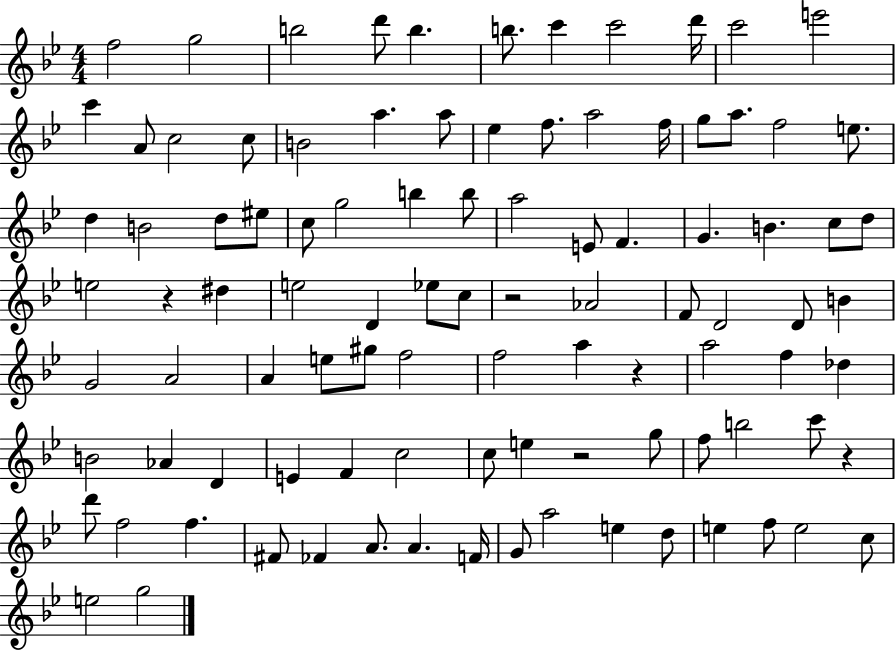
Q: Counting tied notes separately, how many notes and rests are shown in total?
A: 98